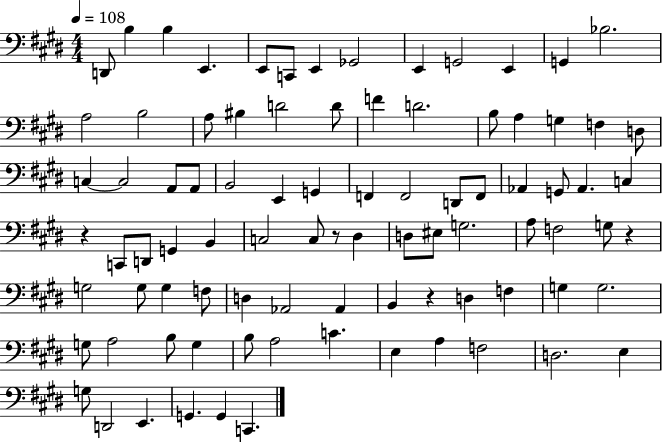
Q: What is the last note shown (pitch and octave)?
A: C2